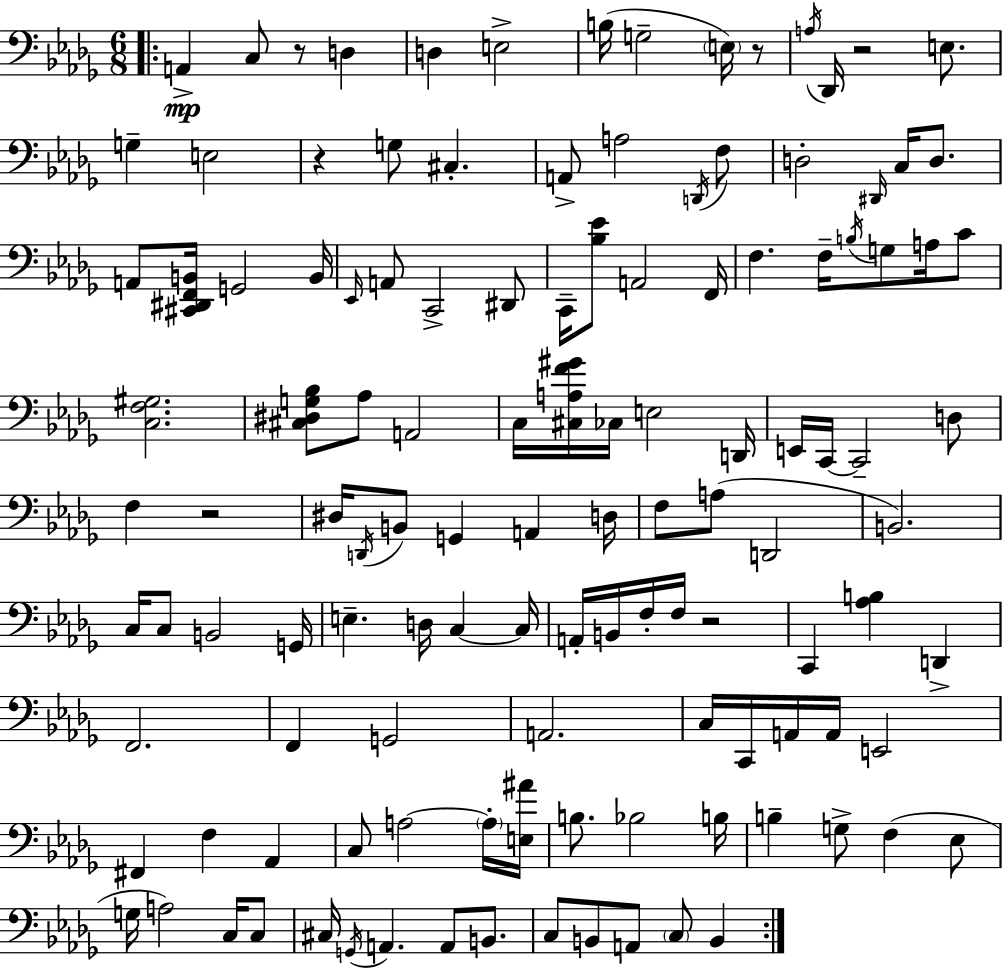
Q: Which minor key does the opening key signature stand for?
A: Bb minor